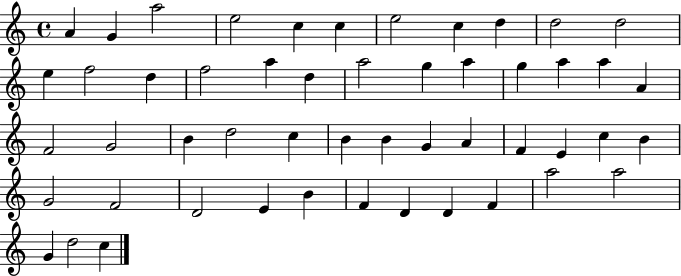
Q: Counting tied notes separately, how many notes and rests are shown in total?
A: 51